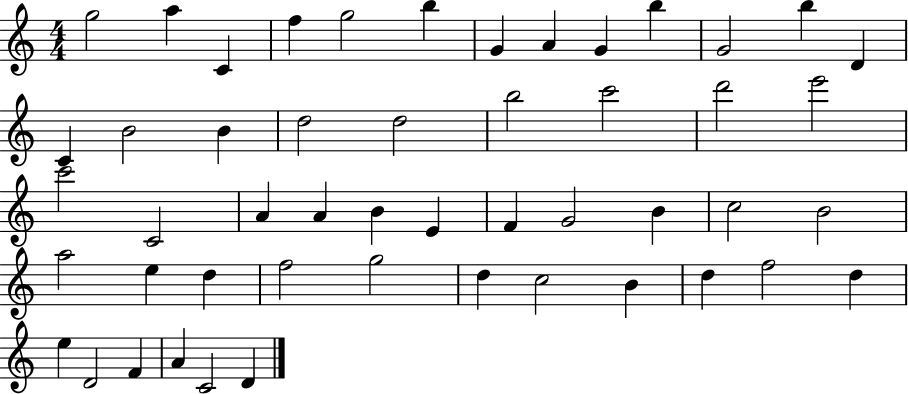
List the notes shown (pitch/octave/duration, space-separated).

G5/h A5/q C4/q F5/q G5/h B5/q G4/q A4/q G4/q B5/q G4/h B5/q D4/q C4/q B4/h B4/q D5/h D5/h B5/h C6/h D6/h E6/h C6/h C4/h A4/q A4/q B4/q E4/q F4/q G4/h B4/q C5/h B4/h A5/h E5/q D5/q F5/h G5/h D5/q C5/h B4/q D5/q F5/h D5/q E5/q D4/h F4/q A4/q C4/h D4/q